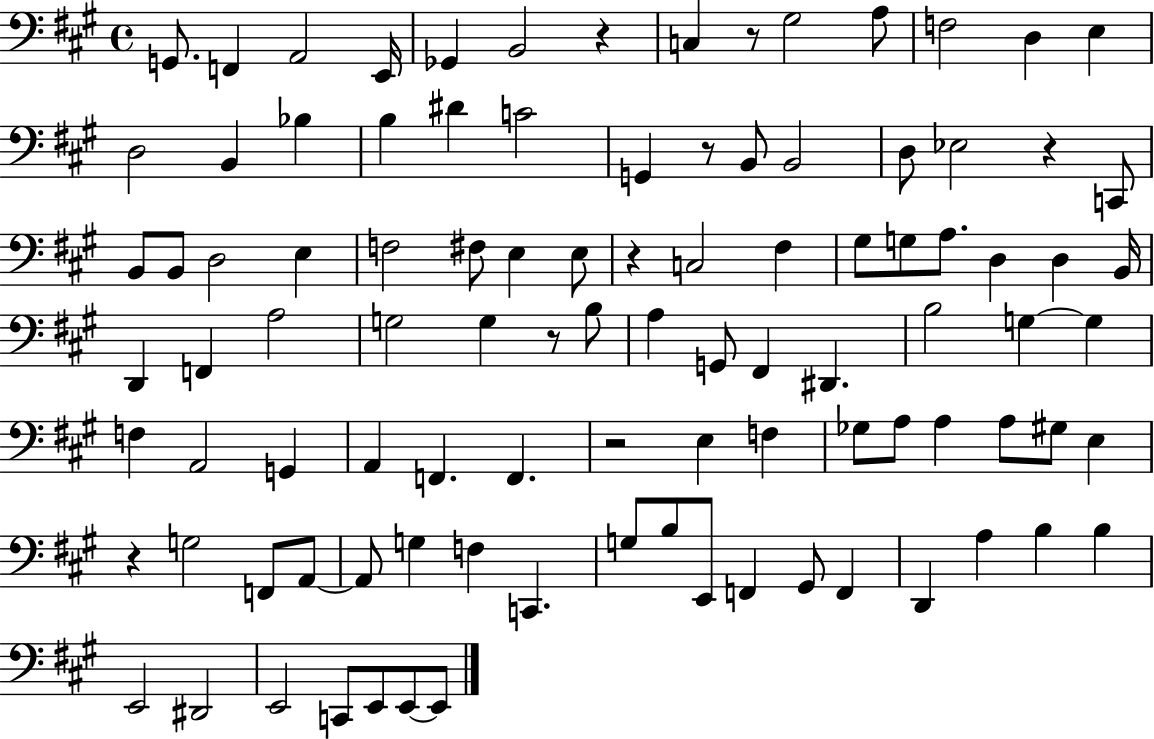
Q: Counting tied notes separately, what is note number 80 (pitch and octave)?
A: F2